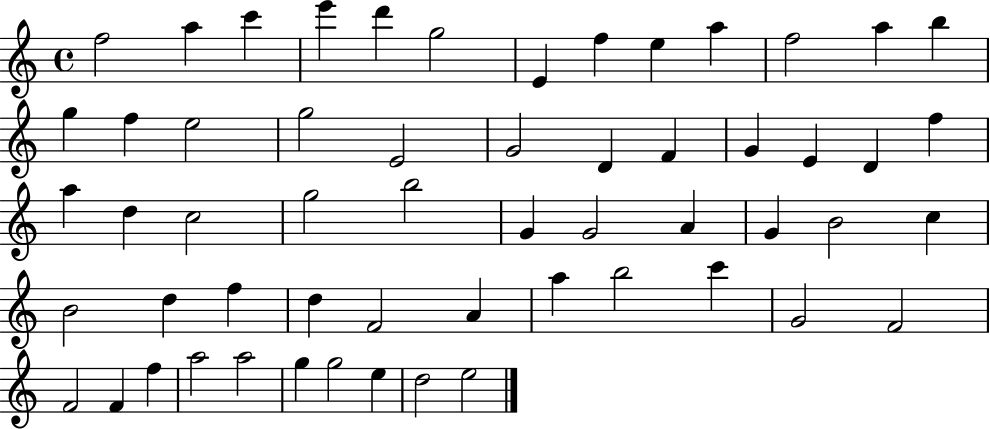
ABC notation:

X:1
T:
M:C
L:1/8
K:C
f4 a2 c'2 | e'2 d'2 g4 | E2 f2 e2 a2 | f4 a2 b2 |
g2 f2 e4 | g4 E4 | G4 D2 F2 | G2 E2 D2 f2 |
a2 d2 c4 | g4 b4 | G2 G4 A2 | G2 B4 c2 |
B4 d2 f2 | d2 F4 A2 | a2 b4 c'2 | G4 F4 |
F4 F2 f2 | a4 a4 | g2 g4 e2 | d4 e4 |]